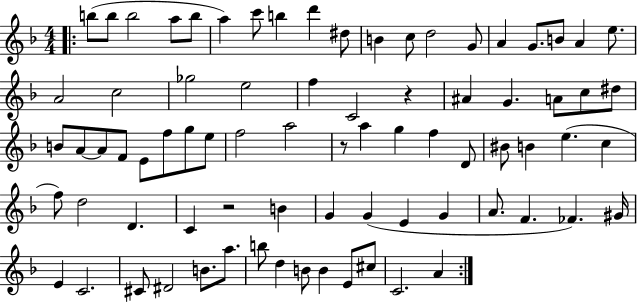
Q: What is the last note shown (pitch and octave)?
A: A4